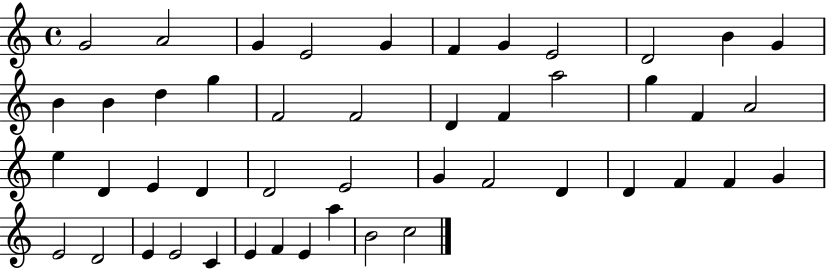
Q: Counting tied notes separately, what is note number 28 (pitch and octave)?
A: D4